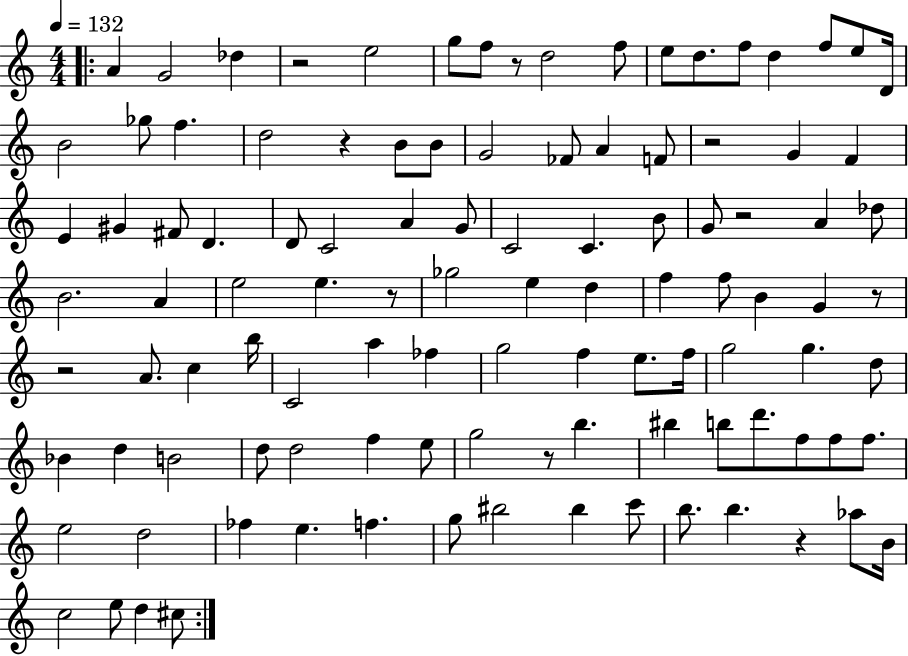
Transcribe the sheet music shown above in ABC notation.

X:1
T:
M:4/4
L:1/8
Q:1/4=132
K:C
|: A2 G4 _d2 | z4 e4 | g f z d4 f | e d3/2 f d2 f e D/2 |
B4 _g f3 | d4 z2 B B | G4 _F A2 =F | z4 G2 F2 |
E2 ^G2 ^F D3 | D C4 A2 G | C4 C3 B | G z4 A2 _d |
B6 A2 | e4 e3 z | _g4 e2 d2 | f2 f B2 G2 z |
z4 A3/2 c2 b/2 | C4 a2 _f2 | g4 f2 e3/2 f/2 | g4 g3 d |
_B2 d2 =B4 | d d4 f2 e | g4 z b3 | ^b2 =b d'3/2 f f f3/2 |
e4 d4 | _f2 e3 =f3 | g ^b4 ^b2 c' | b3/2 b3 z2 _a B/2 |
c4 e d2 ^c :|